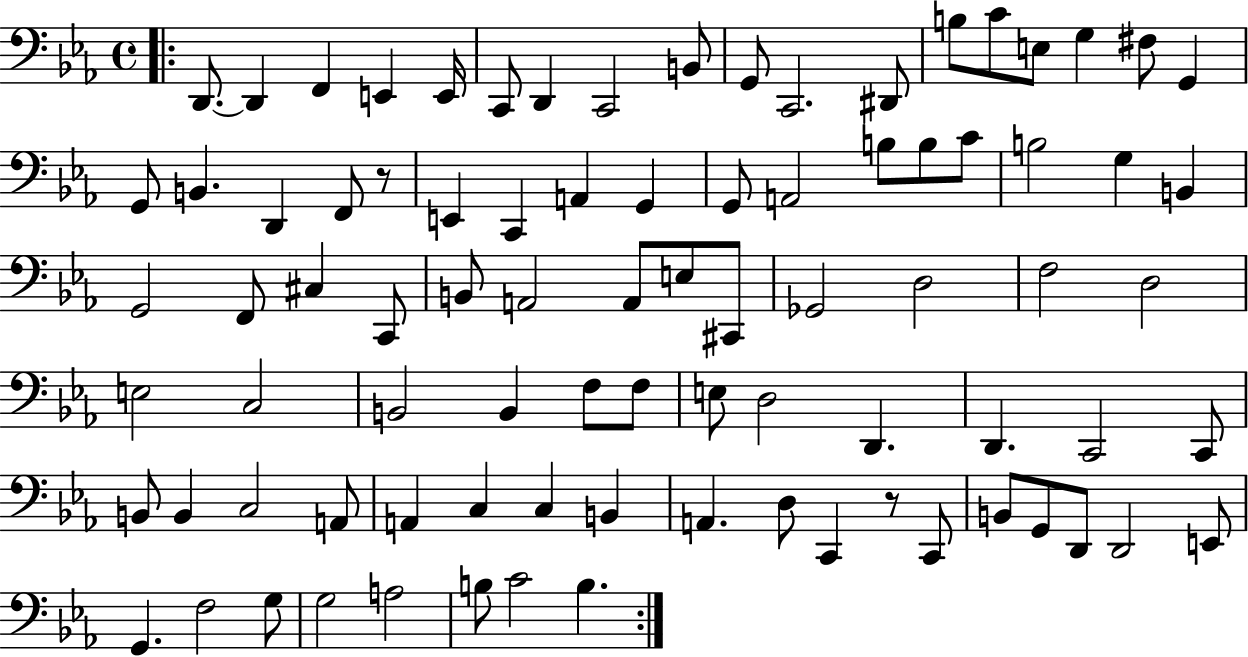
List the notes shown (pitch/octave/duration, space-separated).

D2/e. D2/q F2/q E2/q E2/s C2/e D2/q C2/h B2/e G2/e C2/h. D#2/e B3/e C4/e E3/e G3/q F#3/e G2/q G2/e B2/q. D2/q F2/e R/e E2/q C2/q A2/q G2/q G2/e A2/h B3/e B3/e C4/e B3/h G3/q B2/q G2/h F2/e C#3/q C2/e B2/e A2/h A2/e E3/e C#2/e Gb2/h D3/h F3/h D3/h E3/h C3/h B2/h B2/q F3/e F3/e E3/e D3/h D2/q. D2/q. C2/h C2/e B2/e B2/q C3/h A2/e A2/q C3/q C3/q B2/q A2/q. D3/e C2/q R/e C2/e B2/e G2/e D2/e D2/h E2/e G2/q. F3/h G3/e G3/h A3/h B3/e C4/h B3/q.